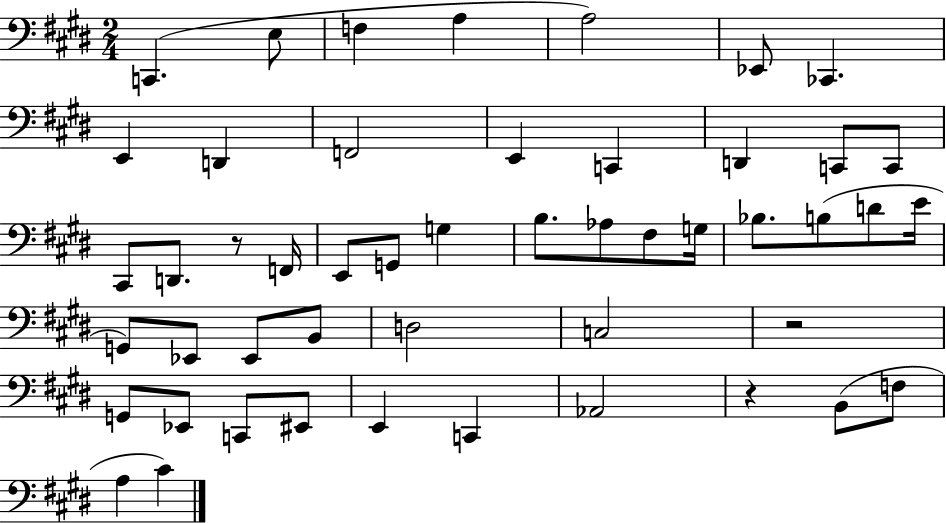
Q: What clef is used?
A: bass